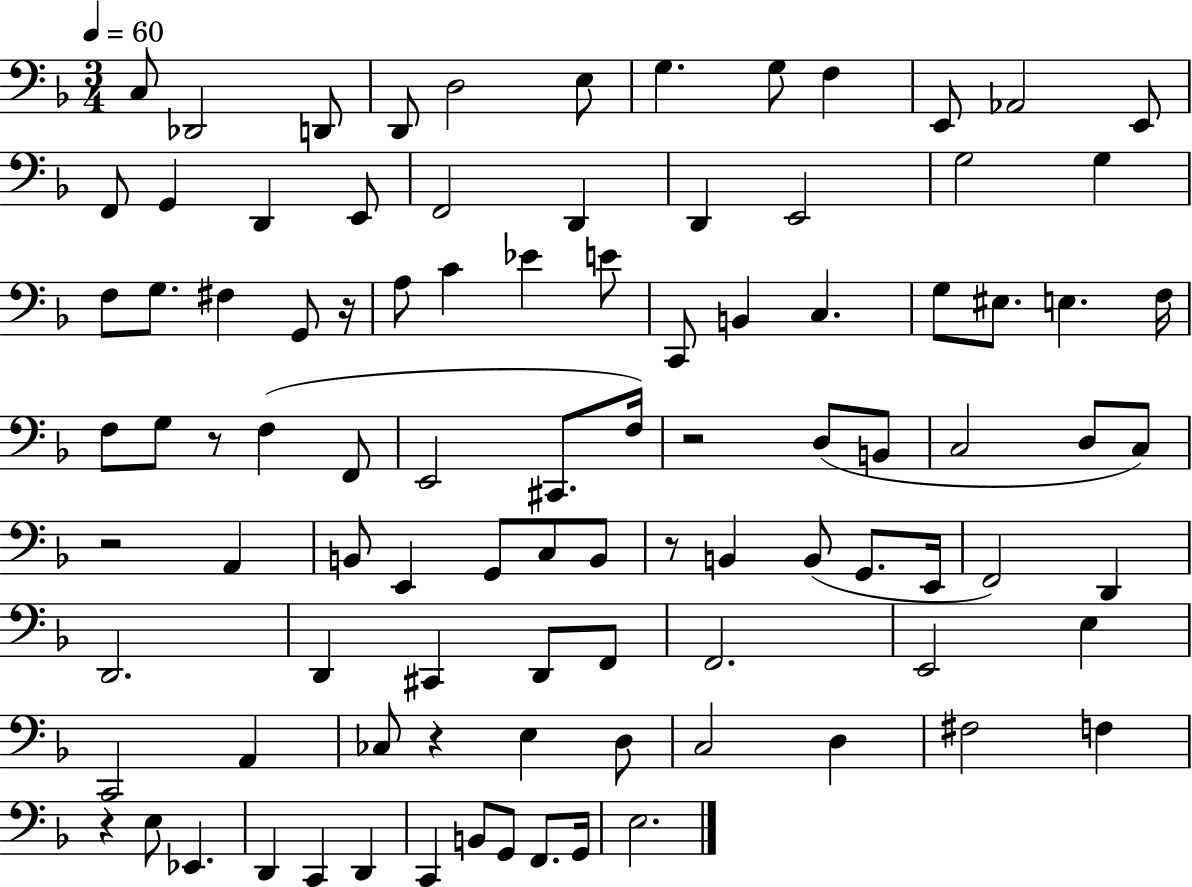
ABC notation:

X:1
T:
M:3/4
L:1/8
Q:1/4=60
K:F clef=bass
C, _D,,4 =D,, | D,, D,4 E, | G,3 G, F,2 | E,, _A,,4 E,, |
F,, G,,2 D,,2 E,, | F,,4 D,,2 | D,,2 E,,4 | G,4 G,2 |
F, G,3/2 ^F,2 G,, z/2 | A, C2 _E2 =E | C,, =B,,2 C,3 | G, ^E,3/2 =E,3 F,/2 |
F, G, z (F,2 F,, | E,,4 ^C,,3/2 F,/2) | z4 (D, =B,, | C,4 D, C,) |
z4 A,,2 | =B,, E,,2 G,, C, =B,, | z =B,,2 (=B,, G,,3/2 E,,/2 | F,,4) D,,2 |
D,,6 | D,,2 ^C,,2 D,, F,, | F,,6 | E,,4 E,2 |
C,,4 A,,2 | _C, z2 E,2 D, | C,4 D,2 | ^F,4 =F,2 |
z2 E, _E,,3 | D,,2 C,,2 D,,2 | C,,2 =B,, G,, F,,3/2 G,,/2 | E,6 |]